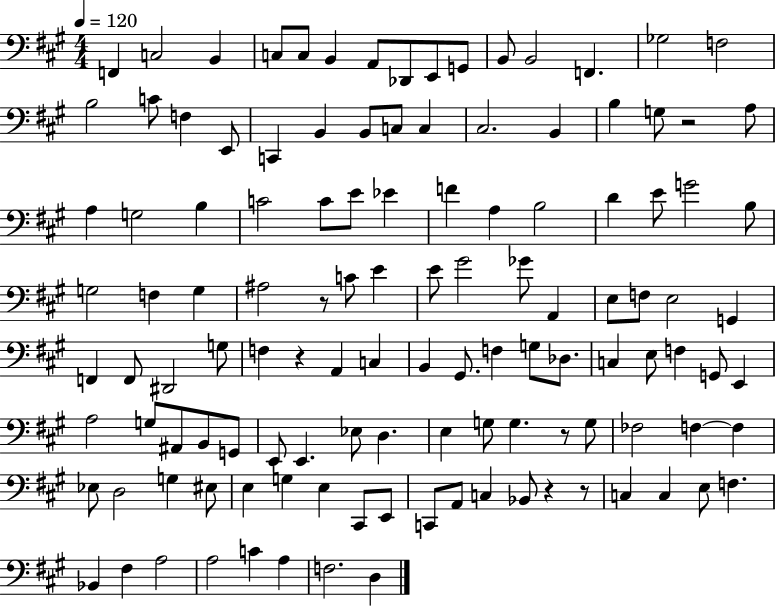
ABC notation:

X:1
T:
M:4/4
L:1/8
Q:1/4=120
K:A clef=bass
=F,,2 =C,4 B,,2 | =C, =C, B,,2 A,, _D,, E,, =G,, | B,, B,,4 =F,,3 | _G,4 =F,4 |
B,4 =C =F,2 E,, | =C,,2 B,,2 B,, =C, =C,2 | C,6 B,,2 | B,2 =G, z4 A, |
A,2 =G,4 B,2 | =C4 =C E _E2 | =F2 A,2 B,4 | D2 E =G4 B, |
=G,4 =F,2 =G,2 | ^A,4 z =C E2 | E G4 _G A,,2 | E, =F, E,4 =G,,2 |
=F,,2 =F,, ^D,,4 =G, | =F,2 z2 A,,2 =C,2 | B,,2 G,,3/2 =F,2 =G, _D,3/2 | =C,2 E, =F,2 =G,, E,,2 |
A,4 =G, ^A,, B,, =G,, | E,, E,,3 _E, D,3 | E,2 =G, =G,3 z =G, | _F,4 =F,2- =F,2 |
_E, D,4 =G,2 ^E, | E,2 =G,2 E,2 C,, E,, | =C,, A,, =C,2 _B,, z2 z | =C,2 =C,2 E, =F,3 |
_B,,2 F,2 A,4 | A,4 =C2 A,2 | =F,6 D,2 |]